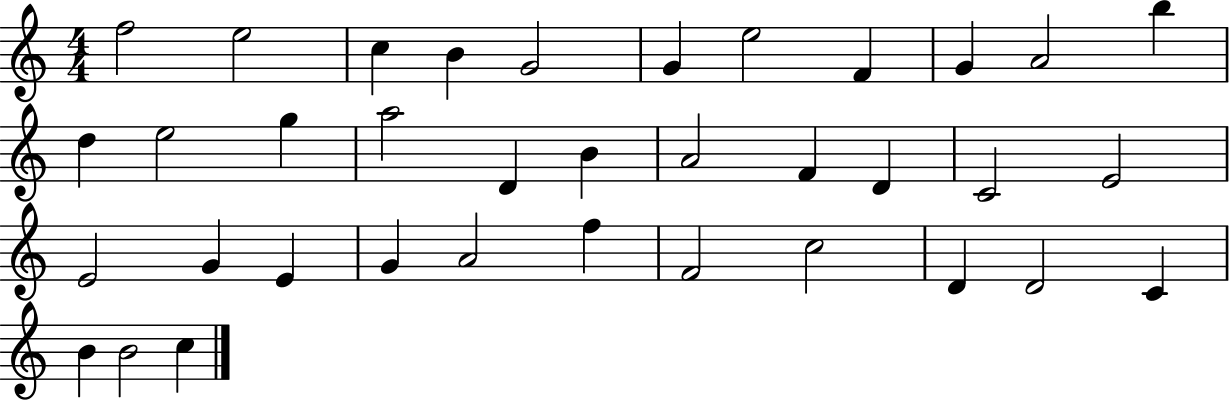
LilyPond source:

{
  \clef treble
  \numericTimeSignature
  \time 4/4
  \key c \major
  f''2 e''2 | c''4 b'4 g'2 | g'4 e''2 f'4 | g'4 a'2 b''4 | \break d''4 e''2 g''4 | a''2 d'4 b'4 | a'2 f'4 d'4 | c'2 e'2 | \break e'2 g'4 e'4 | g'4 a'2 f''4 | f'2 c''2 | d'4 d'2 c'4 | \break b'4 b'2 c''4 | \bar "|."
}